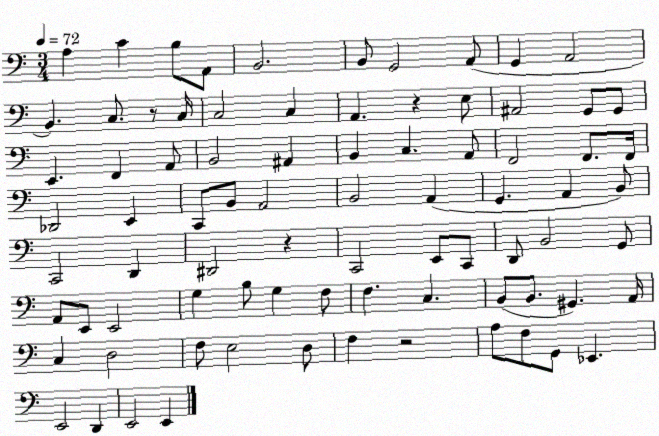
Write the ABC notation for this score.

X:1
T:
M:3/4
L:1/8
Q:1/4=72
K:C clef=bass
A,2 C2 B, A,, | B,,6 | B,, G,,4 (A,, | G,,2 A,,4 |
B,,3) C,3/2 z C,/2 | C,4 C,2 | A,,3 z2 E, | ^A,,4 G,, G,, |
E,,3 F,,2 A,, | B,,4 ^A,,2 | B,,2 C,3 A,, | F,,4 F,,3/2 F,,/2 |
_D,,4 E,,2 | C,, B,, A,,4 | B,,4 (A,,2 | G,,3 A,,2 B,,) |
C,,4 D,,2 | ^D,,4 z2 | C,,4 E,, C,, | D,, B,,4 G,, |
A,, E,, E,,4 | G,2 B, G,2 F, | F,3 C,3 | (B,, B,,3/2 ^G,,3) A,,/2 |
C,2 D,4 | F, E,4 D, | F,2 z4 | A, F, G,, _E,,3 |
E,,4 D,,2 | E,,4 E,,2 |]